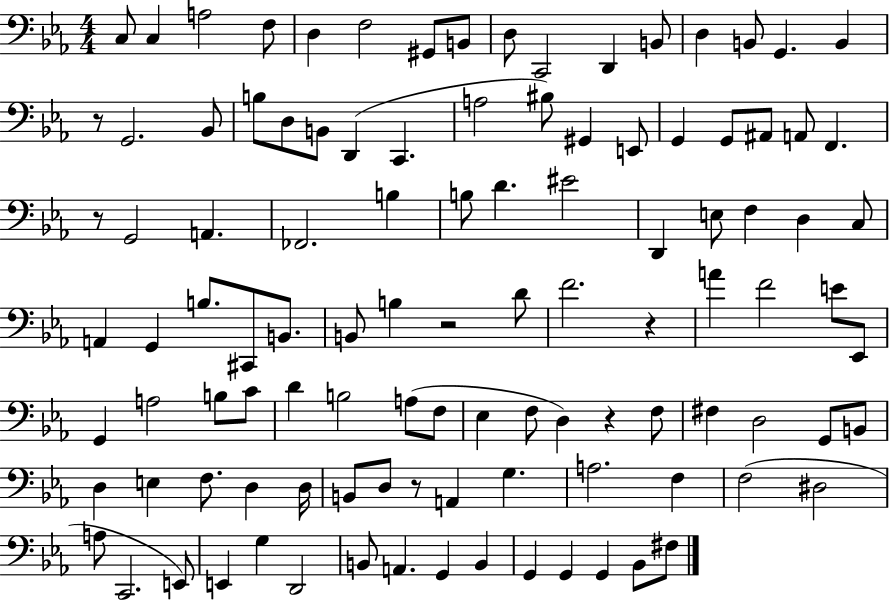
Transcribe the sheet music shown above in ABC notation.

X:1
T:
M:4/4
L:1/8
K:Eb clef=bass
C, C,2 =A,4 F, | D,2 F,4 ^G,, =B,, | D, C,,4 D,,2 =B,, | D,2 =B,, G,,3 =B,,2 |
z G,,6 B,, | =B, D, =B,, (D,,2 C,,3 | =A,4 ^B,) ^G,,2 =E,, | G,,2 G,, ^A,, =A,, F,,3 |
z G,,4 =A,,3 | _F,,6 =B,2 | =B, D3 ^E4 | D,,2 =E, F,2 D,2 C, |
=A,,2 G,,2 =B,3/2 ^C,, =B,,3/2 | =B,, =B,2 z4 D | F6 z2 | =A2 F4 =E _E,, |
G,,2 =A,4 =B, C | D2 =B,4 (=A, F, | E,2 F, D,2) z2 F, | ^F,2 D,4 G,, =B,, |
D,2 =E,2 F,3/2 D,2 D,/2 | =B,, D, z =A,,2 G,3 | =A,6 F,2 | (F,4 ^D,4 |
=A, C,,6 =E,,) | =E,,2 G,2 D,,4 | =B,, =A,,3 G,,2 =B,,2 | G,,2 G,,2 G,,2 B,, ^F, |]